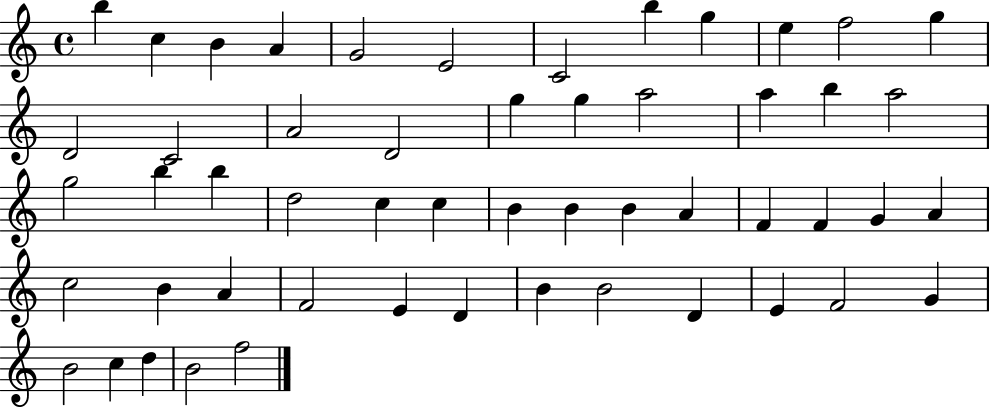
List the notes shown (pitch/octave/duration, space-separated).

B5/q C5/q B4/q A4/q G4/h E4/h C4/h B5/q G5/q E5/q F5/h G5/q D4/h C4/h A4/h D4/h G5/q G5/q A5/h A5/q B5/q A5/h G5/h B5/q B5/q D5/h C5/q C5/q B4/q B4/q B4/q A4/q F4/q F4/q G4/q A4/q C5/h B4/q A4/q F4/h E4/q D4/q B4/q B4/h D4/q E4/q F4/h G4/q B4/h C5/q D5/q B4/h F5/h